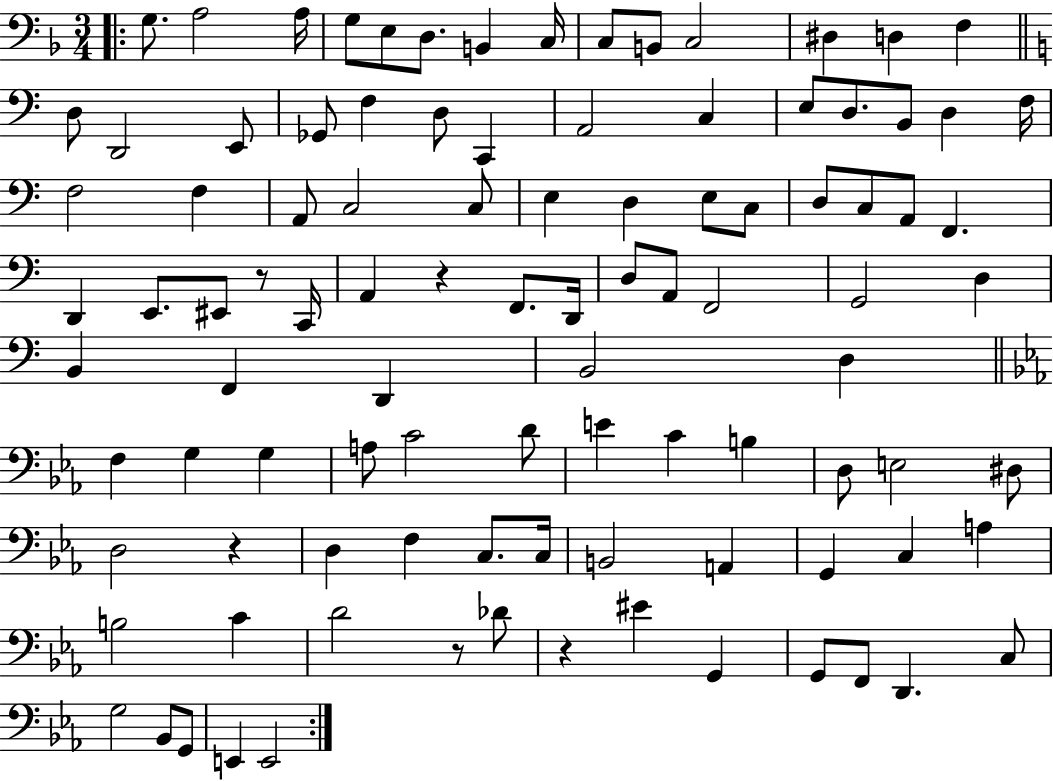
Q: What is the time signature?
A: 3/4